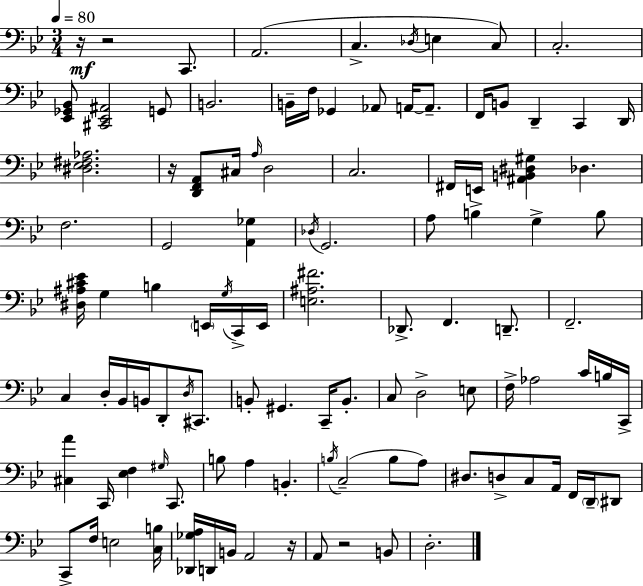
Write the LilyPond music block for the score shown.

{
  \clef bass
  \numericTimeSignature
  \time 3/4
  \key g \minor
  \tempo 4 = 80
  r16\mf r2 c,8. | a,2.( | c4.-> \acciaccatura { des16 } e4 c8) | c2.-. | \break <ees, ges, bes,>8 <cis, ees, ais,>2 g,8 | b,2. | b,16-- f16 ges,4 aes,8 a,16~ a,8.-- | f,16 b,8 d,4-- c,4 d,16 | \break <dis ees fis aes>2. | r16 <d, f, a,>8 cis16 \grace { a16 } d2 | c2. | fis,16 e,16 <ais, b, dis gis>4 des4. | \break f2. | g,2 <a, ges>4 | \acciaccatura { des16 } g,2. | a8 b4-> g4-> b8 | \break <dis ais cis' ees'>16 g4 b4 \parenthesize e,16 \acciaccatura { g16 } c,16-> e,16 | <e ais fis'>2. | des,8.-> f,4. d,8.-- | f,2.-- | \break c4 d16-. bes,16 b,16 d,8-. \acciaccatura { d16 } cis,8. | b,8-. gis,4. c,16-- b,8.-. | c8 d2-> e8 | f16-> aes2 c'16 b16 c,16-> | \break <cis a'>4 c,16 <ees f>4 \grace { gis16 } c,8. | b8 a4 b,4.-. | \acciaccatura { b16 }( c2-- b8 a8) | dis8. d8-> c8 a,16 f,16 \parenthesize d,16-- dis,8 | \break c,8-> f16 e2 <c b>16 | <des, ges a>16 d,16 b,16 a,2 r16 | a,8 r2 b,8 | d2.-. | \break \bar "|."
}